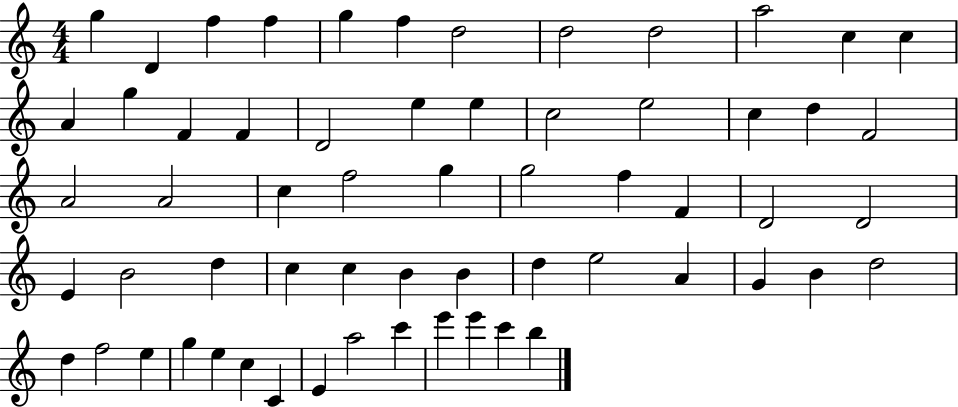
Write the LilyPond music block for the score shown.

{
  \clef treble
  \numericTimeSignature
  \time 4/4
  \key c \major
  g''4 d'4 f''4 f''4 | g''4 f''4 d''2 | d''2 d''2 | a''2 c''4 c''4 | \break a'4 g''4 f'4 f'4 | d'2 e''4 e''4 | c''2 e''2 | c''4 d''4 f'2 | \break a'2 a'2 | c''4 f''2 g''4 | g''2 f''4 f'4 | d'2 d'2 | \break e'4 b'2 d''4 | c''4 c''4 b'4 b'4 | d''4 e''2 a'4 | g'4 b'4 d''2 | \break d''4 f''2 e''4 | g''4 e''4 c''4 c'4 | e'4 a''2 c'''4 | e'''4 e'''4 c'''4 b''4 | \break \bar "|."
}